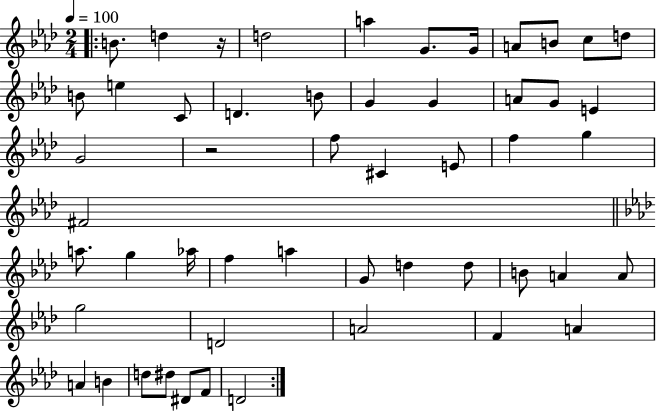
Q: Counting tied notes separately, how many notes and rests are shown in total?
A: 52